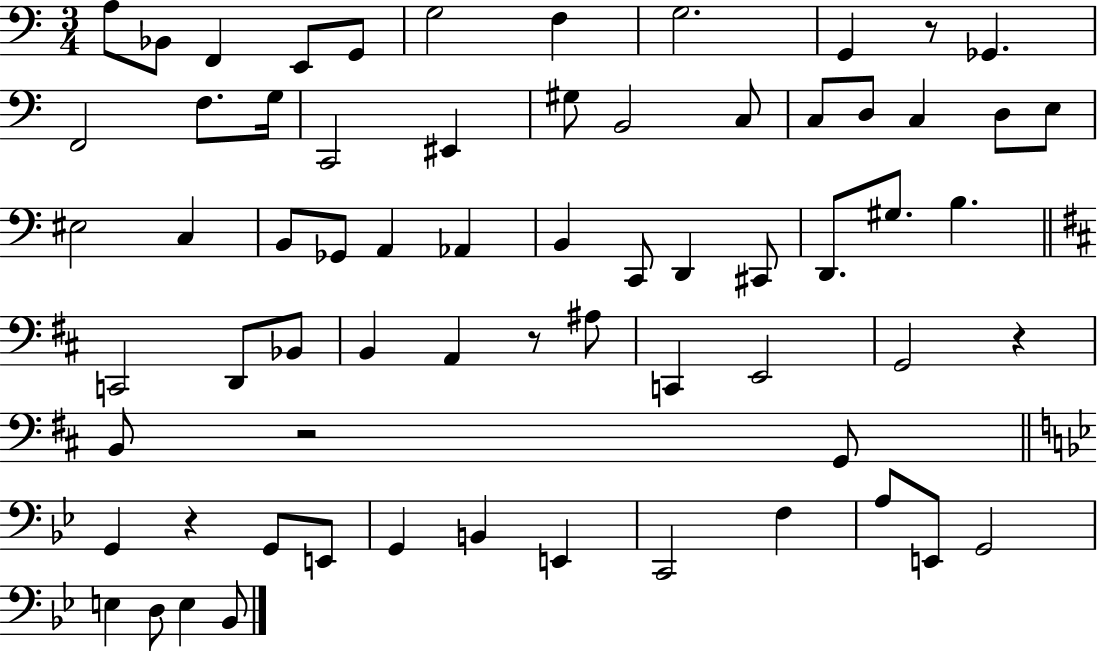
A3/e Bb2/e F2/q E2/e G2/e G3/h F3/q G3/h. G2/q R/e Gb2/q. F2/h F3/e. G3/s C2/h E#2/q G#3/e B2/h C3/e C3/e D3/e C3/q D3/e E3/e E#3/h C3/q B2/e Gb2/e A2/q Ab2/q B2/q C2/e D2/q C#2/e D2/e. G#3/e. B3/q. C2/h D2/e Bb2/e B2/q A2/q R/e A#3/e C2/q E2/h G2/h R/q B2/e R/h G2/e G2/q R/q G2/e E2/e G2/q B2/q E2/q C2/h F3/q A3/e E2/e G2/h E3/q D3/e E3/q Bb2/e